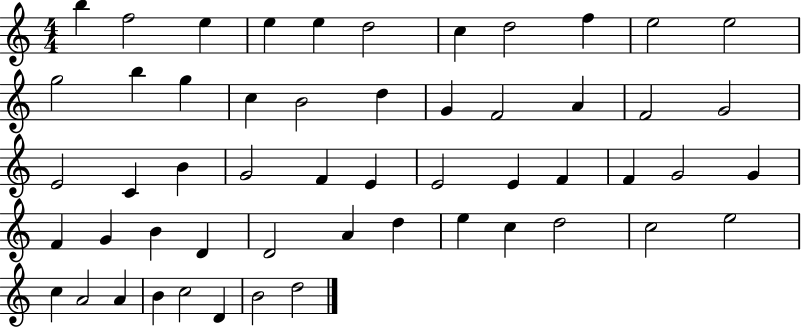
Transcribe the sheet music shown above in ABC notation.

X:1
T:
M:4/4
L:1/8
K:C
b2 f4 e2 | e2 e2 d4 | c2 d4 f2 | e4 e4 |
g4 b2 g2 | c2 B4 d2 | G2 F4 A2 | F4 G4 |
E4 C2 B2 | G4 F2 E2 | E4 E2 F2 | F2 G4 G2 |
F2 G2 B2 D2 | D4 A2 d2 | e2 c2 d4 | c4 e4 |
c2 A4 A2 | B2 c4 D2 | B4 d4 |]